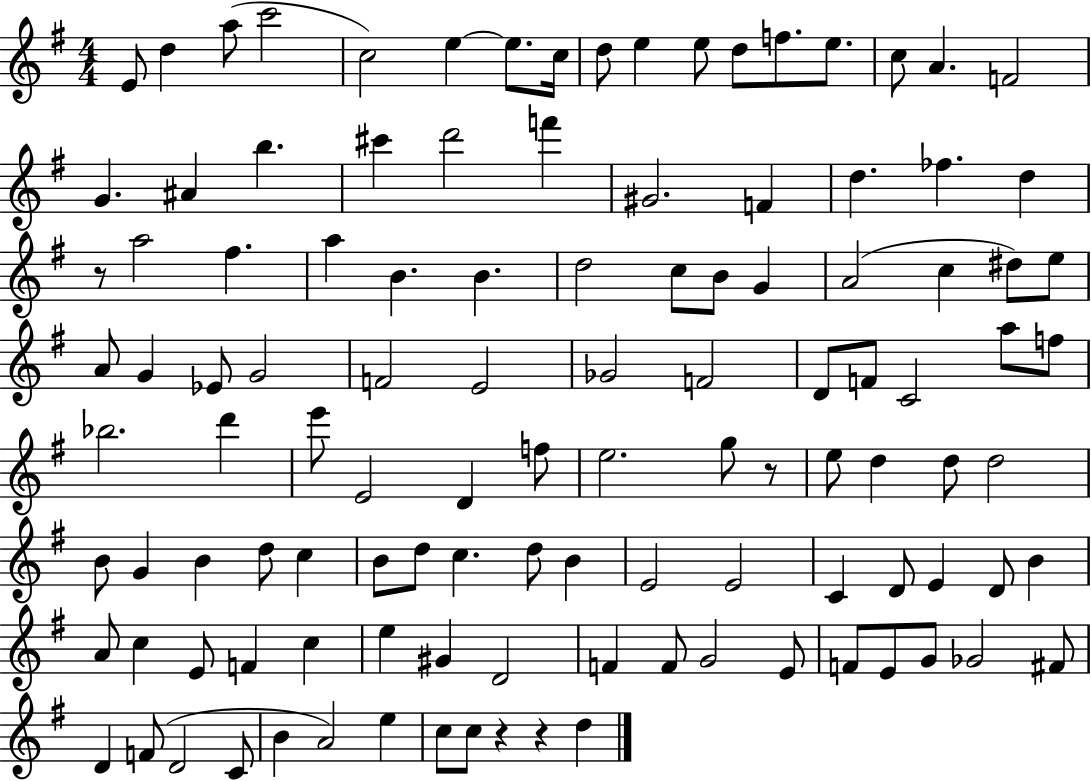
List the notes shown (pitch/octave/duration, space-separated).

E4/e D5/q A5/e C6/h C5/h E5/q E5/e. C5/s D5/e E5/q E5/e D5/e F5/e. E5/e. C5/e A4/q. F4/h G4/q. A#4/q B5/q. C#6/q D6/h F6/q G#4/h. F4/q D5/q. Fb5/q. D5/q R/e A5/h F#5/q. A5/q B4/q. B4/q. D5/h C5/e B4/e G4/q A4/h C5/q D#5/e E5/e A4/e G4/q Eb4/e G4/h F4/h E4/h Gb4/h F4/h D4/e F4/e C4/h A5/e F5/e Bb5/h. D6/q E6/e E4/h D4/q F5/e E5/h. G5/e R/e E5/e D5/q D5/e D5/h B4/e G4/q B4/q D5/e C5/q B4/e D5/e C5/q. D5/e B4/q E4/h E4/h C4/q D4/e E4/q D4/e B4/q A4/e C5/q E4/e F4/q C5/q E5/q G#4/q D4/h F4/q F4/e G4/h E4/e F4/e E4/e G4/e Gb4/h F#4/e D4/q F4/e D4/h C4/e B4/q A4/h E5/q C5/e C5/e R/q R/q D5/q